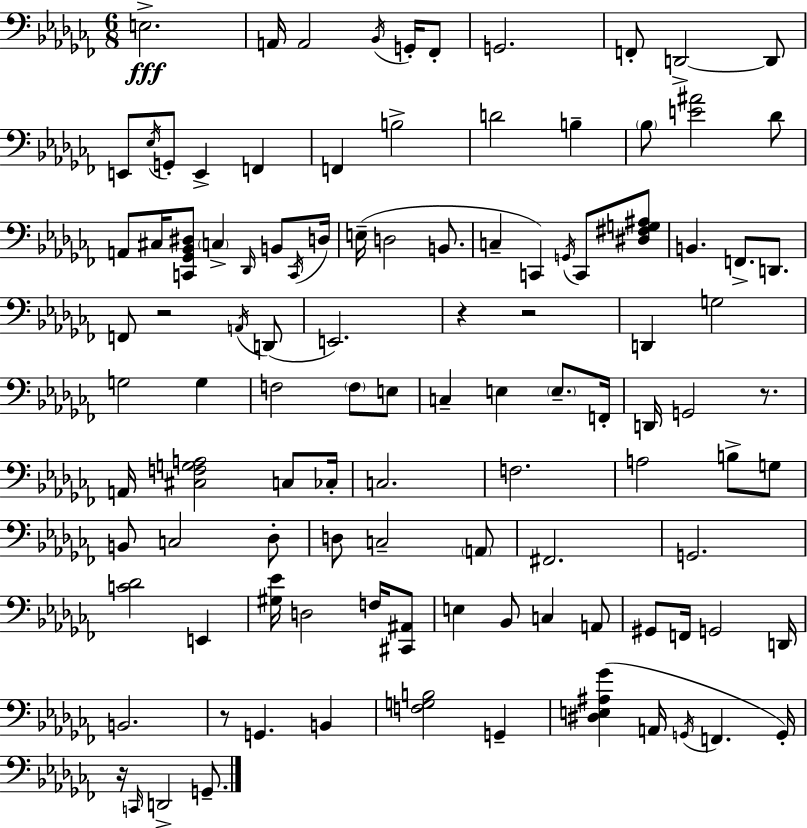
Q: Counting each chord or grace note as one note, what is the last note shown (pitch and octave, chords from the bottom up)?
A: G2